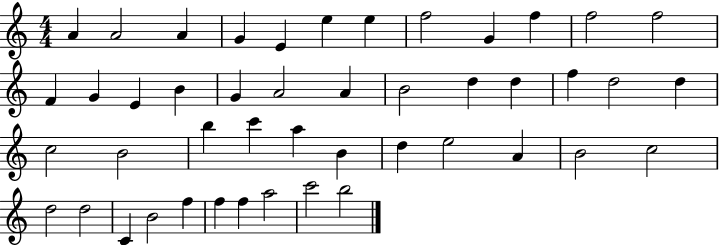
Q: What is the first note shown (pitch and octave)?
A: A4